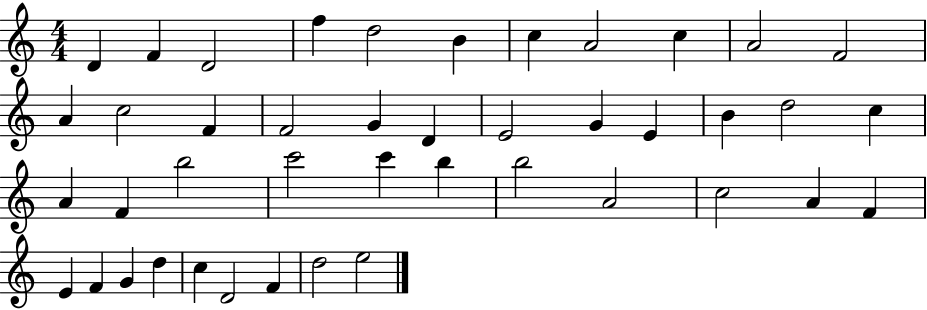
D4/q F4/q D4/h F5/q D5/h B4/q C5/q A4/h C5/q A4/h F4/h A4/q C5/h F4/q F4/h G4/q D4/q E4/h G4/q E4/q B4/q D5/h C5/q A4/q F4/q B5/h C6/h C6/q B5/q B5/h A4/h C5/h A4/q F4/q E4/q F4/q G4/q D5/q C5/q D4/h F4/q D5/h E5/h